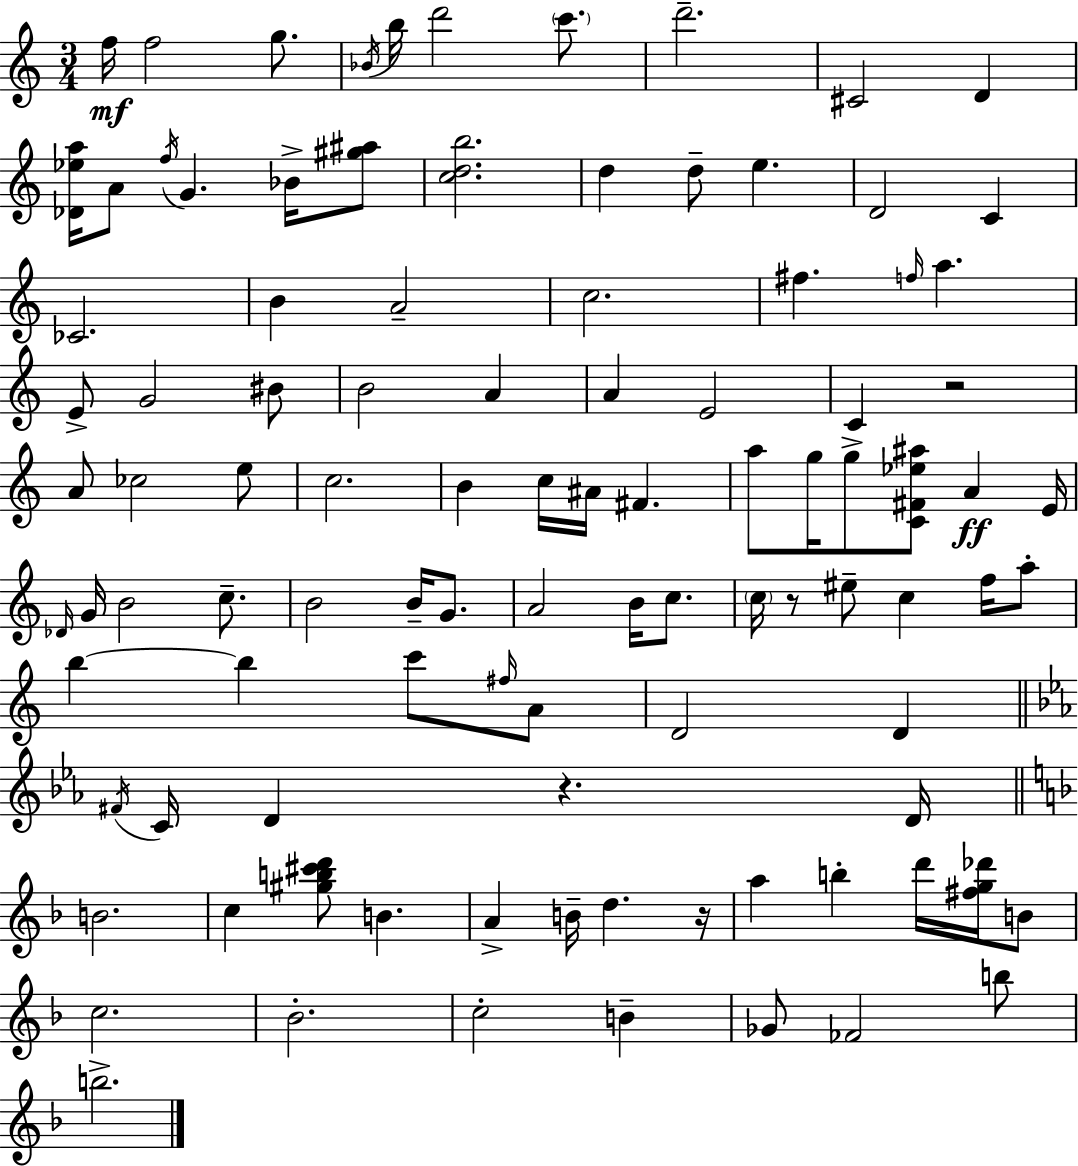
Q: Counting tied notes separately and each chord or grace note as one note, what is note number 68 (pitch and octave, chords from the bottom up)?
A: B5